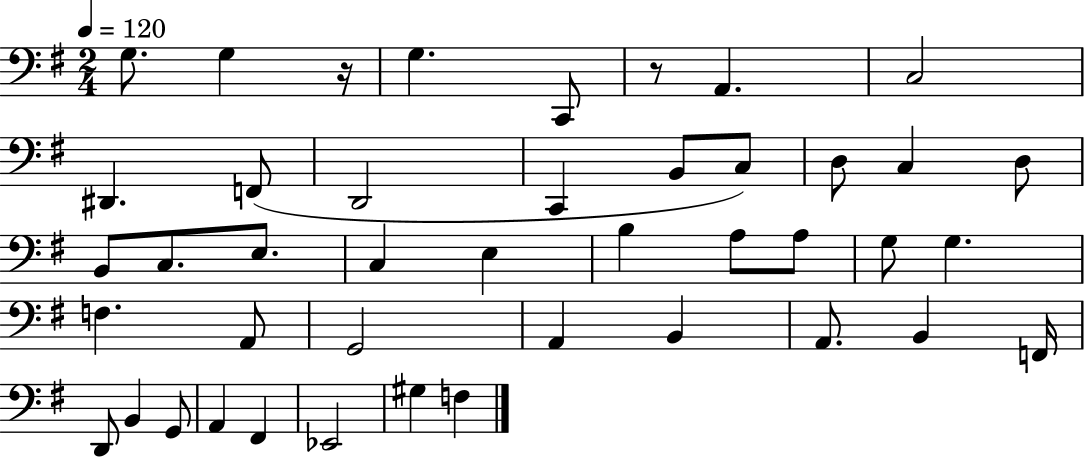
X:1
T:
M:2/4
L:1/8
Q:1/4=120
K:G clef=bass
G,3/2 G,2 z/2 | G,3 C,, | z A,,3 | C,4 |
^D,,3 (=F,, | D,,4 | C,,2 B,, C,) | D, C,2 D, |
B,, C,3/2 E,3/2 | C,2 E,2 | B,2 A, A, | G, G,3 |
=F,3 A,, | G,,4 | A,,2 B,,2 | A,,3/2 B,,2 =F,,/2 |
D,, B,,2 G,, | A,,2 F,,2 | _E,,4 | ^G,2 =F,2 |]